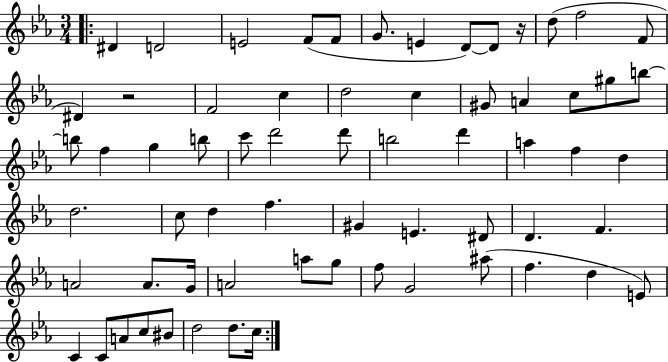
{
  \clef treble
  \numericTimeSignature
  \time 3/4
  \key ees \major
  \repeat volta 2 { \bar ".|:" dis'4 d'2 | e'2 f'8( f'8 | g'8. e'4 d'8~) d'8 r16 | d''8( f''2 f'8 | \break dis'4) r2 | f'2 c''4 | d''2 c''4 | gis'8 a'4 c''8 gis''8 b''8~ | \break b''8 f''4 g''4 b''8 | c'''8 d'''2 d'''8 | b''2 d'''4 | a''4 f''4 d''4 | \break d''2. | c''8 d''4 f''4. | gis'4 e'4. dis'8 | d'4. f'4. | \break a'2 a'8. g'16 | a'2 a''8 g''8 | f''8 g'2 ais''8( | f''4. d''4 e'8) | \break c'4 c'8 a'8 c''8 bis'8 | d''2 d''8. c''16 | }
}